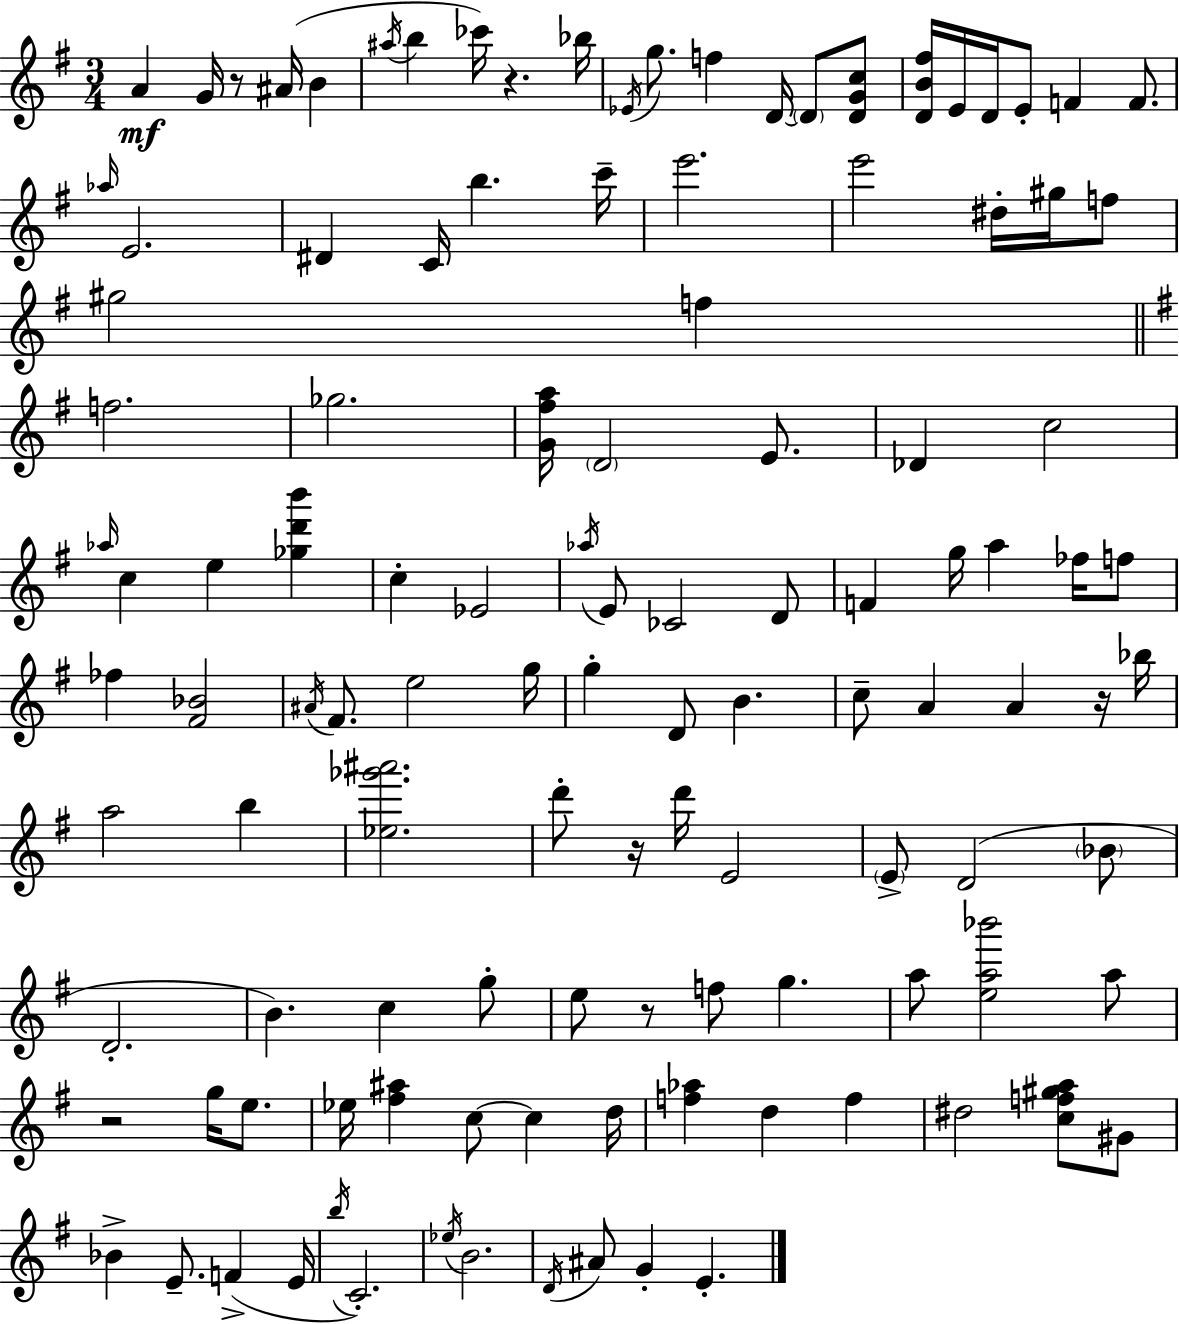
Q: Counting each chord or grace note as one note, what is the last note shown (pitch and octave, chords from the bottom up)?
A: E4